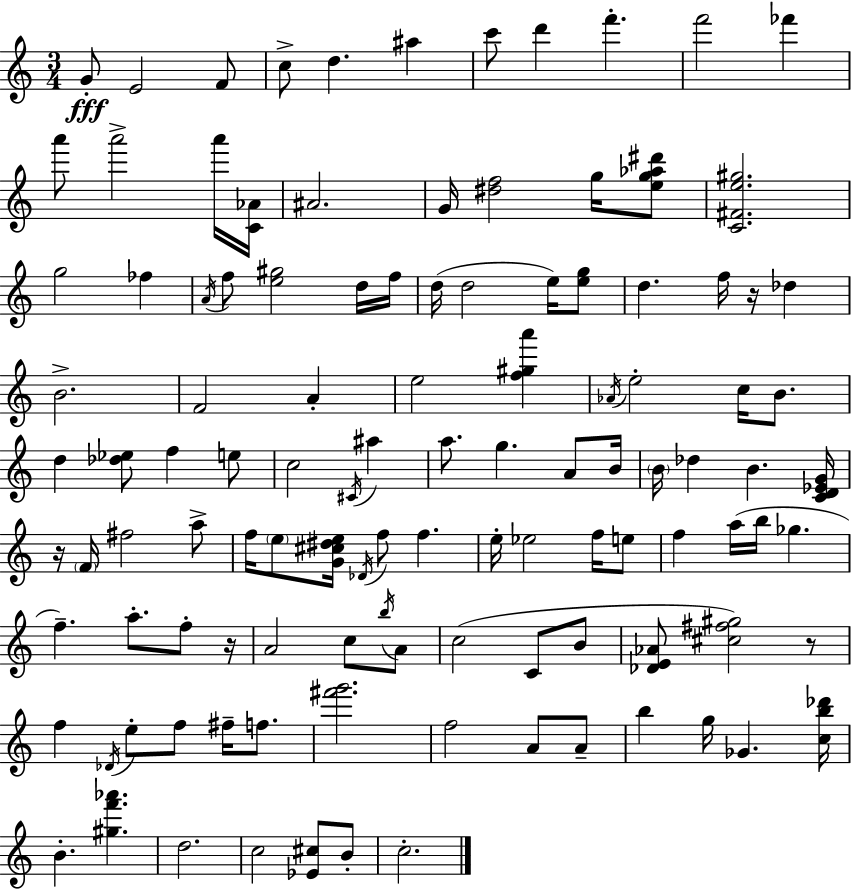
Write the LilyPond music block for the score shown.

{
  \clef treble
  \numericTimeSignature
  \time 3/4
  \key a \minor
  g'8-.\fff e'2 f'8 | c''8-> d''4. ais''4 | c'''8 d'''4 f'''4.-. | f'''2 fes'''4 | \break a'''8 a'''2-> a'''16 <c' aes'>16 | ais'2. | g'16 <dis'' f''>2 g''16 <e'' g'' aes'' dis'''>8 | <c' fis' e'' gis''>2. | \break g''2 fes''4 | \acciaccatura { a'16 } f''8 <e'' gis''>2 d''16 f''16 | d''16( d''2 e''16) <e'' g''>8 | d''4. f''16 r16 des''4 | \break b'2.-> | f'2 a'4-. | e''2 <f'' gis'' a'''>4 | \acciaccatura { aes'16 } e''2-. c''16 b'8. | \break d''4 <des'' ees''>8 f''4 e''8 | c''2 \acciaccatura { cis'16 } ais''4 | a''8. g''4. a'8 b'16 | \parenthesize b'16 des''4 b'4. <c' d' ees' g'>16 | \break r16 \parenthesize f'16 fis''2 a''8-> | f''16 \parenthesize e''8 <g' cis'' dis'' e''>16 \acciaccatura { des'16 } f''8 f''4. | e''16-. ees''2 f''16 e''8 | f''4 a''16( b''16 ges''4. | \break f''4.--) a''8.-. f''8-. r16 | a'2 c''8 \acciaccatura { b''16 } a'8 | c''2( c'8 b'8 | <des' e' aes'>8 <cis'' fis'' gis''>2) r8 | \break f''4 \acciaccatura { des'16 } e''8-. f''8 fis''16-- f''8. | <fis''' g'''>2. | f''2 a'8 a'8-- | b''4 g''16 ges'4. <c'' b'' des'''>16 | \break b'4.-. <gis'' f''' aes'''>4. | d''2. | c''2 <ees' cis''>8 b'8-. | c''2.-. | \break \bar "|."
}